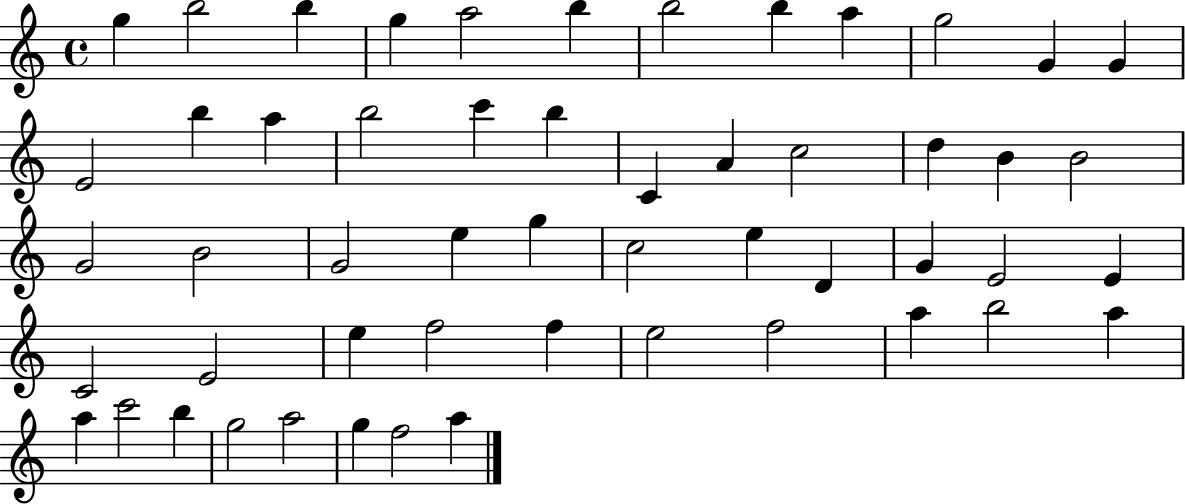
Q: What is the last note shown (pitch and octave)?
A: A5